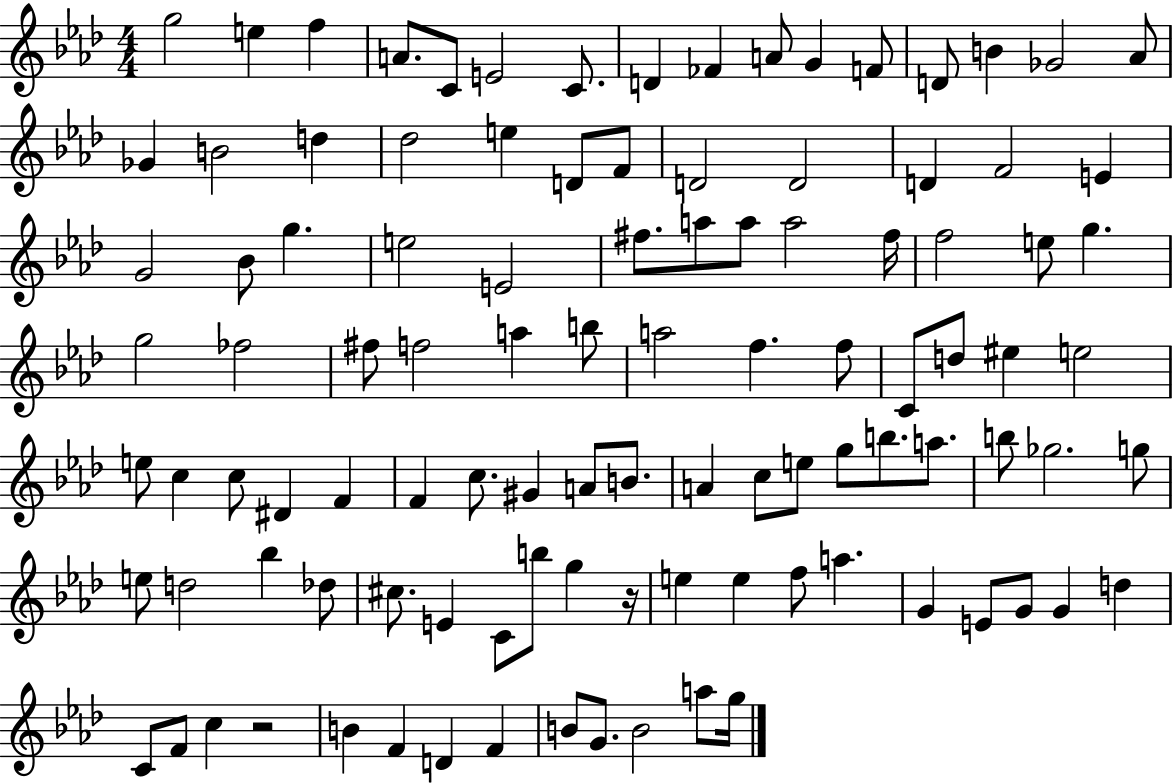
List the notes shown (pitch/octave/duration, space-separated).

G5/h E5/q F5/q A4/e. C4/e E4/h C4/e. D4/q Fb4/q A4/e G4/q F4/e D4/e B4/q Gb4/h Ab4/e Gb4/q B4/h D5/q Db5/h E5/q D4/e F4/e D4/h D4/h D4/q F4/h E4/q G4/h Bb4/e G5/q. E5/h E4/h F#5/e. A5/e A5/e A5/h F#5/s F5/h E5/e G5/q. G5/h Fb5/h F#5/e F5/h A5/q B5/e A5/h F5/q. F5/e C4/e D5/e E#5/q E5/h E5/e C5/q C5/e D#4/q F4/q F4/q C5/e. G#4/q A4/e B4/e. A4/q C5/e E5/e G5/e B5/e. A5/e. B5/e Gb5/h. G5/e E5/e D5/h Bb5/q Db5/e C#5/e. E4/q C4/e B5/e G5/q R/s E5/q E5/q F5/e A5/q. G4/q E4/e G4/e G4/q D5/q C4/e F4/e C5/q R/h B4/q F4/q D4/q F4/q B4/e G4/e. B4/h A5/e G5/s